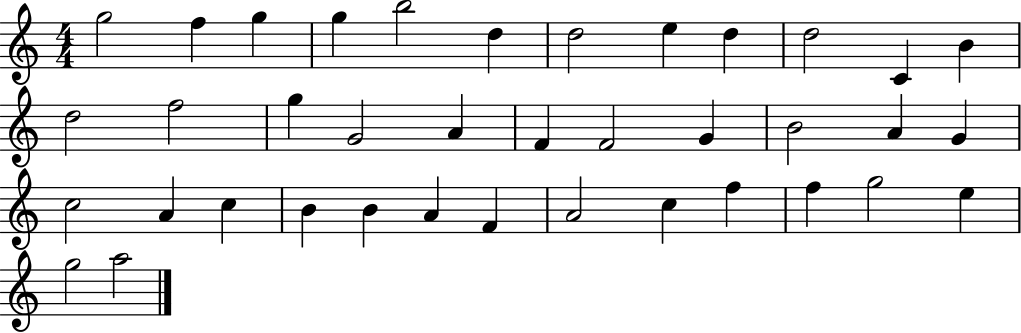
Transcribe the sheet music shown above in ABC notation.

X:1
T:
M:4/4
L:1/8
K:C
g4 f2 g2 | g2 b4 d2 | d4 e2 d2 | d4 C2 B2 |
d4 f4 | g2 G4 A2 | F2 F4 G2 | B4 A2 G2 |
c4 A2 c2 | B2 B2 A2 F2 | A4 c2 f2 | f2 g4 e2 |
g4 a4 |]